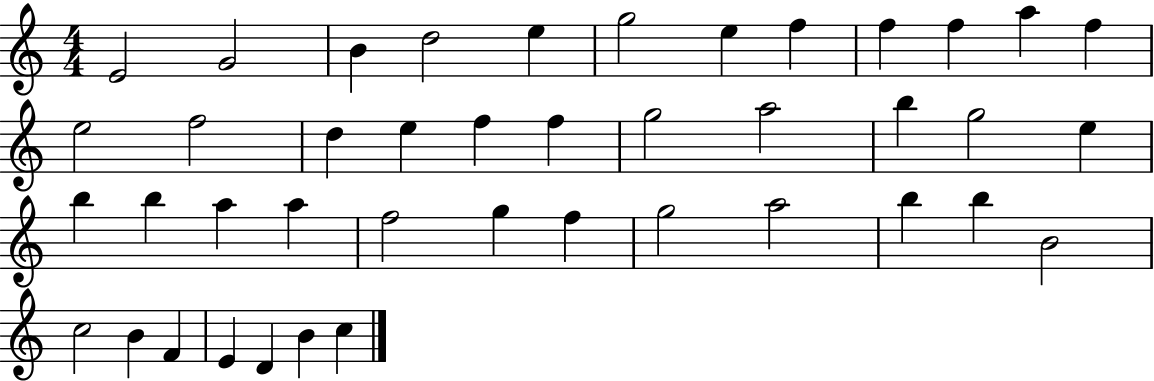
X:1
T:
M:4/4
L:1/8
K:C
E4 G4 | B2 d4 e2 | g4 e2 f2 | f2 f2 a2 f2 |
e4 f4 | d2 e2 f2 f2 | g4 a4 | b2 g4 e2 |
b2 b2 a2 a2 | f4 g2 f2 | g4 a4 | b2 b2 B4 |
c4 B2 F2 | E2 D2 B2 c2 |]